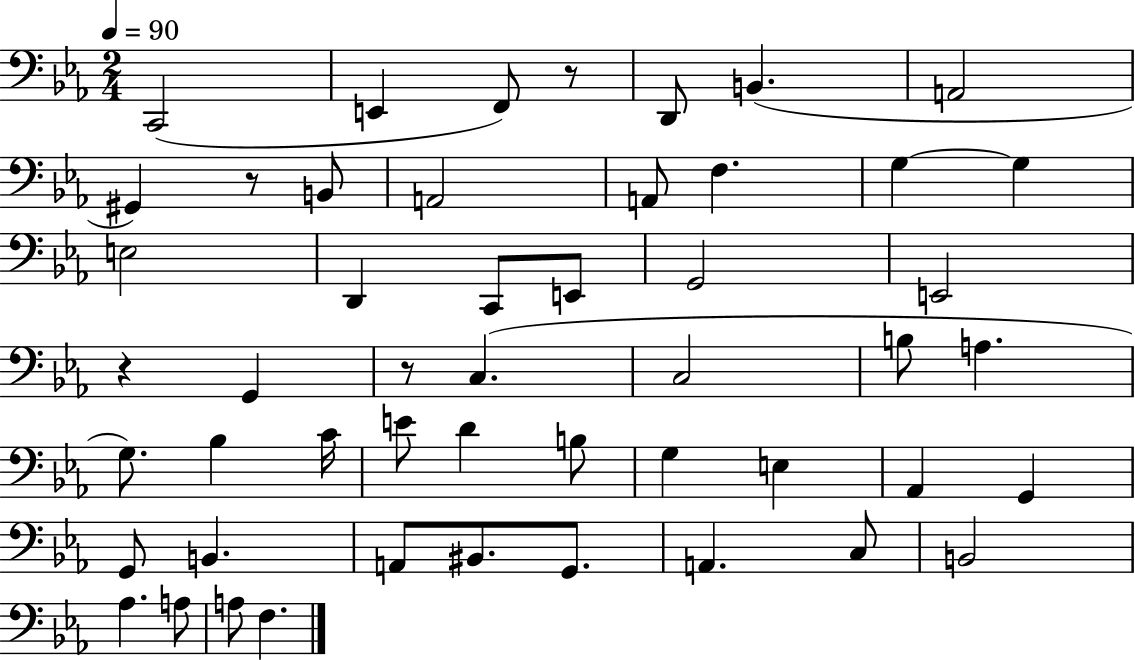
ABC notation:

X:1
T:
M:2/4
L:1/8
Q:1/4=90
K:Eb clef=bass
(C,,4 | =E,,2 F,,) z | D,, (=B,,3 | =A,,4 |
^G,,2) z =B,, | =A,,4 | =A,, F,3 | G,2- G,2 |
=E,4 | D,,2 C,, =E,, | G,,4 | =E,,4 |
z2 G,,2 | z (C,3 | C,4 | =B, =A,3 |
G,3/2) B,2 C/2 | =E D2 =B, | G,2 =E,2 | A,,2 G,,2 |
G,, =B,,3 | =A,, ^B,,3/2 G,,3/2 | =A,,3 C, | =B,,4 |
A,3 =A, | =A, F,3 |]